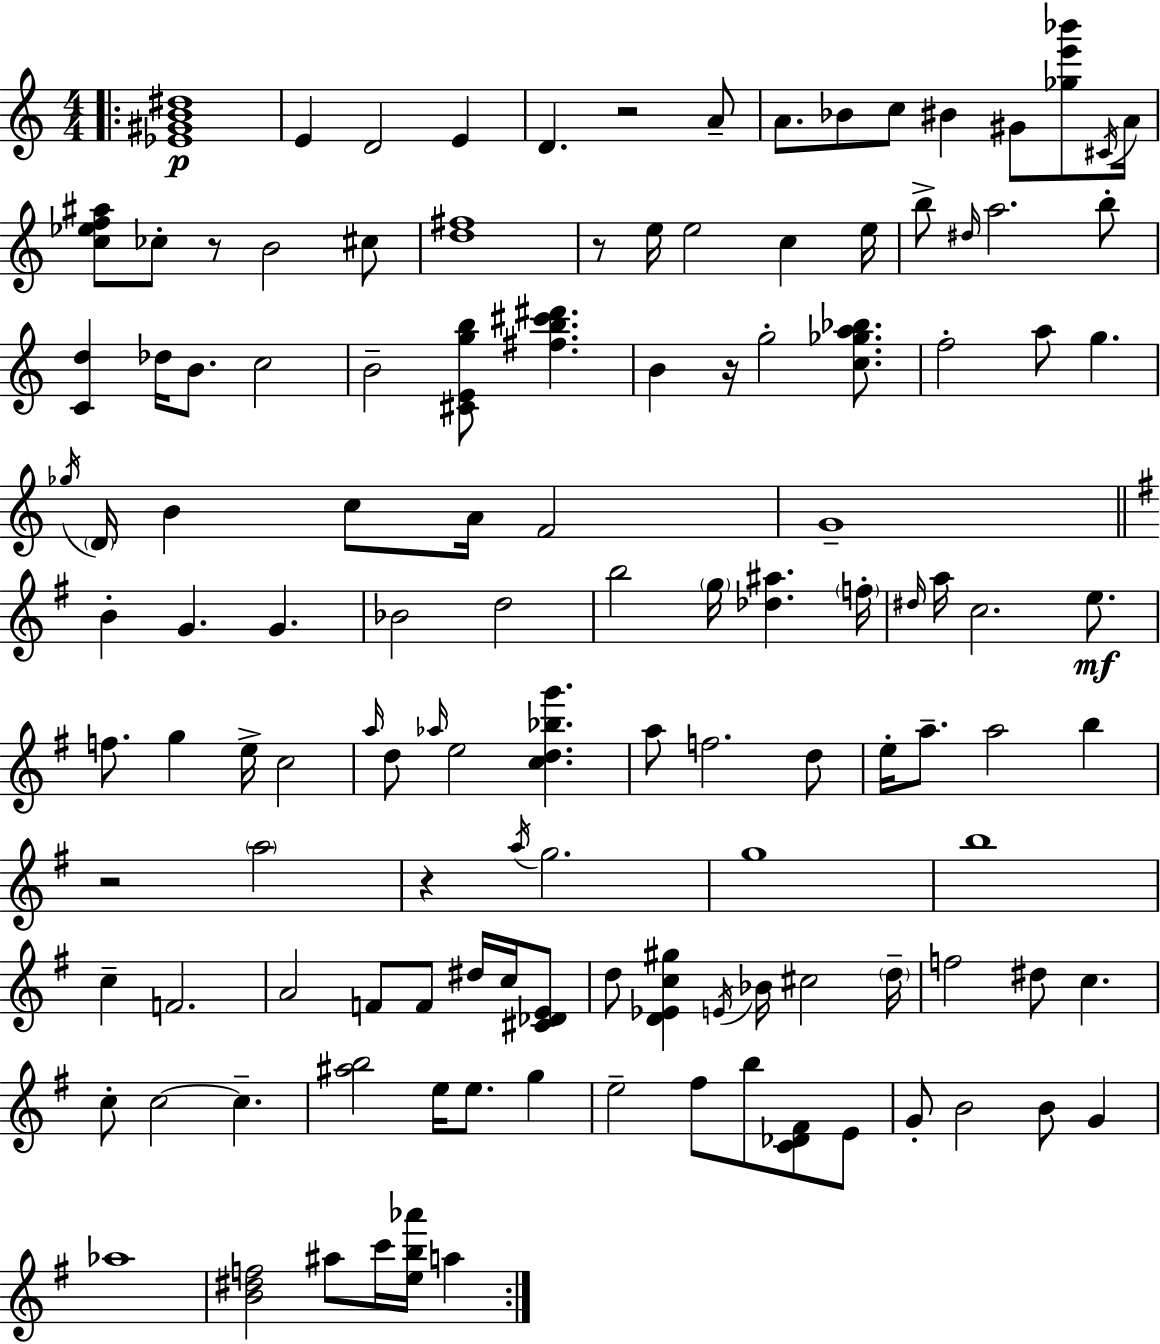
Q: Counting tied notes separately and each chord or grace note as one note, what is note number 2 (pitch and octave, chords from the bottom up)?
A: E4